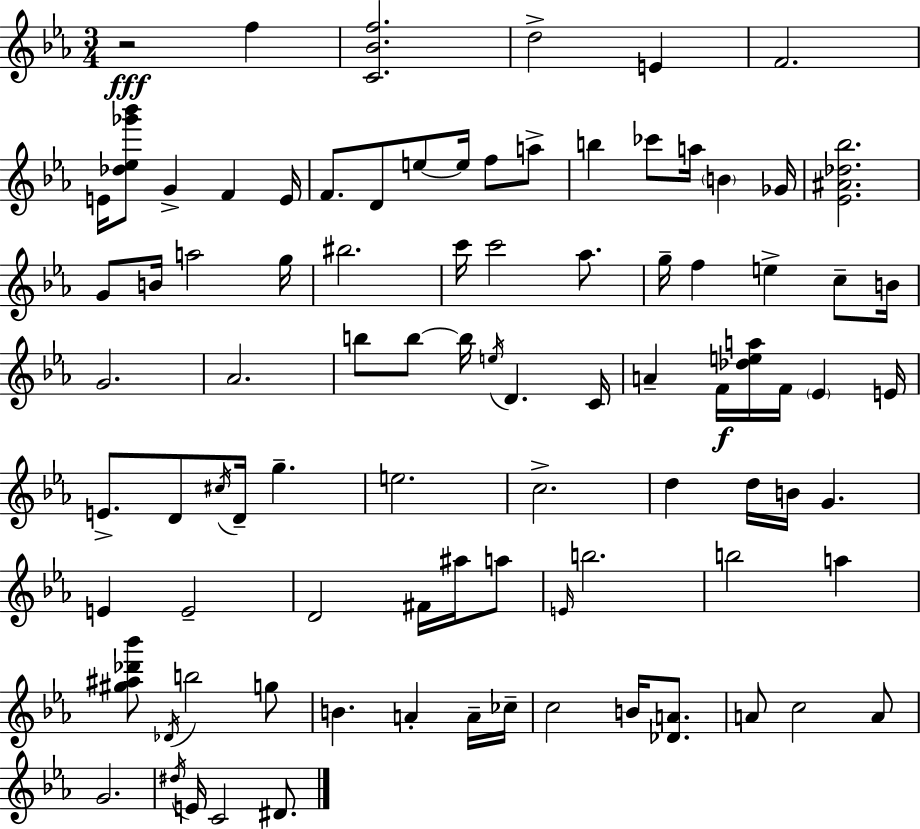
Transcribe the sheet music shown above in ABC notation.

X:1
T:
M:3/4
L:1/8
K:Cm
!fff!z4 f2 | [CBf]6 | !accent!d4 =E2 | F6 |
=E/2 [_d_e_g'b'] !accent!=G2 F2 =E/2 | F3/2 D =e- =e/2 f !accent!=a | =b2 _c' =a/2 =B2 _G/2 | [E^A_db]6 |
G =B/2 =a4 g/2 | ^b6 | c'/2 c'4 a3/2 | !tenuto!g/2 f2 !accent!=e2 !tenuto!c =B/2 |
G6 | A6 | =b =b- =b/2 {/=e/2} D3 C/2 | !tenuto!=A2 !f!F/2 [_d=e=a]/2 F/2 _E2 =E/2 |
!accent!=E3/2 D {/^c/2} !tenuto!D/2 !tenuto!g3 | =e6 | !accent!c6 | d2 d/2 =B/2 G3 |
=E2 !tenuto!=E4 | D4 ^F/2 ^a/2 =a | {=E/2} =b6 | =b4 =a2 |
[^g^a_d'b'] {/_D/2} =b4 =g | =B3 .=A2 !tenuto!=A/2 !tenuto!_c/2 | c4 =B/2 [_D=A]3/2 | =A c4 =A |
G6 | {/^d/2} =E/2 C4 ^D3/2 |]